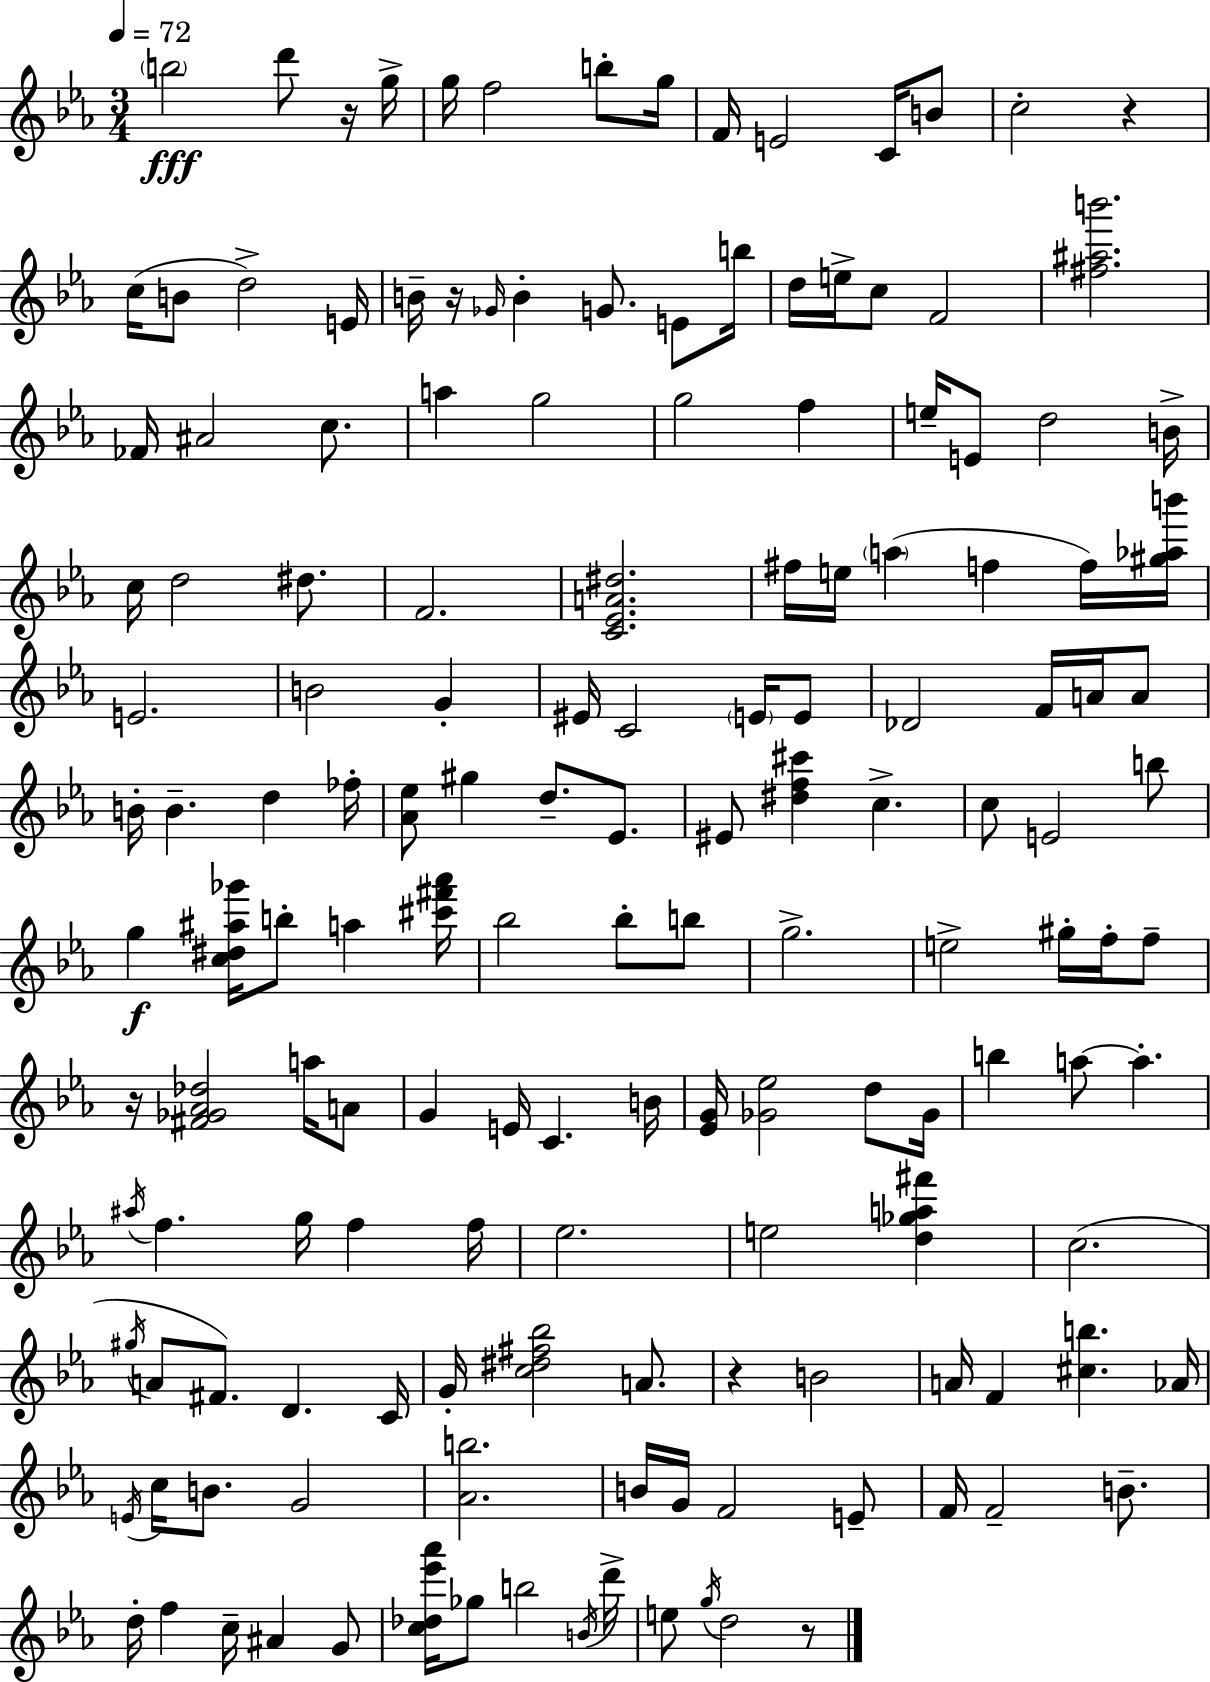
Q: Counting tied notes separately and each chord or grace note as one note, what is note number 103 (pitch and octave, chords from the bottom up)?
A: F5